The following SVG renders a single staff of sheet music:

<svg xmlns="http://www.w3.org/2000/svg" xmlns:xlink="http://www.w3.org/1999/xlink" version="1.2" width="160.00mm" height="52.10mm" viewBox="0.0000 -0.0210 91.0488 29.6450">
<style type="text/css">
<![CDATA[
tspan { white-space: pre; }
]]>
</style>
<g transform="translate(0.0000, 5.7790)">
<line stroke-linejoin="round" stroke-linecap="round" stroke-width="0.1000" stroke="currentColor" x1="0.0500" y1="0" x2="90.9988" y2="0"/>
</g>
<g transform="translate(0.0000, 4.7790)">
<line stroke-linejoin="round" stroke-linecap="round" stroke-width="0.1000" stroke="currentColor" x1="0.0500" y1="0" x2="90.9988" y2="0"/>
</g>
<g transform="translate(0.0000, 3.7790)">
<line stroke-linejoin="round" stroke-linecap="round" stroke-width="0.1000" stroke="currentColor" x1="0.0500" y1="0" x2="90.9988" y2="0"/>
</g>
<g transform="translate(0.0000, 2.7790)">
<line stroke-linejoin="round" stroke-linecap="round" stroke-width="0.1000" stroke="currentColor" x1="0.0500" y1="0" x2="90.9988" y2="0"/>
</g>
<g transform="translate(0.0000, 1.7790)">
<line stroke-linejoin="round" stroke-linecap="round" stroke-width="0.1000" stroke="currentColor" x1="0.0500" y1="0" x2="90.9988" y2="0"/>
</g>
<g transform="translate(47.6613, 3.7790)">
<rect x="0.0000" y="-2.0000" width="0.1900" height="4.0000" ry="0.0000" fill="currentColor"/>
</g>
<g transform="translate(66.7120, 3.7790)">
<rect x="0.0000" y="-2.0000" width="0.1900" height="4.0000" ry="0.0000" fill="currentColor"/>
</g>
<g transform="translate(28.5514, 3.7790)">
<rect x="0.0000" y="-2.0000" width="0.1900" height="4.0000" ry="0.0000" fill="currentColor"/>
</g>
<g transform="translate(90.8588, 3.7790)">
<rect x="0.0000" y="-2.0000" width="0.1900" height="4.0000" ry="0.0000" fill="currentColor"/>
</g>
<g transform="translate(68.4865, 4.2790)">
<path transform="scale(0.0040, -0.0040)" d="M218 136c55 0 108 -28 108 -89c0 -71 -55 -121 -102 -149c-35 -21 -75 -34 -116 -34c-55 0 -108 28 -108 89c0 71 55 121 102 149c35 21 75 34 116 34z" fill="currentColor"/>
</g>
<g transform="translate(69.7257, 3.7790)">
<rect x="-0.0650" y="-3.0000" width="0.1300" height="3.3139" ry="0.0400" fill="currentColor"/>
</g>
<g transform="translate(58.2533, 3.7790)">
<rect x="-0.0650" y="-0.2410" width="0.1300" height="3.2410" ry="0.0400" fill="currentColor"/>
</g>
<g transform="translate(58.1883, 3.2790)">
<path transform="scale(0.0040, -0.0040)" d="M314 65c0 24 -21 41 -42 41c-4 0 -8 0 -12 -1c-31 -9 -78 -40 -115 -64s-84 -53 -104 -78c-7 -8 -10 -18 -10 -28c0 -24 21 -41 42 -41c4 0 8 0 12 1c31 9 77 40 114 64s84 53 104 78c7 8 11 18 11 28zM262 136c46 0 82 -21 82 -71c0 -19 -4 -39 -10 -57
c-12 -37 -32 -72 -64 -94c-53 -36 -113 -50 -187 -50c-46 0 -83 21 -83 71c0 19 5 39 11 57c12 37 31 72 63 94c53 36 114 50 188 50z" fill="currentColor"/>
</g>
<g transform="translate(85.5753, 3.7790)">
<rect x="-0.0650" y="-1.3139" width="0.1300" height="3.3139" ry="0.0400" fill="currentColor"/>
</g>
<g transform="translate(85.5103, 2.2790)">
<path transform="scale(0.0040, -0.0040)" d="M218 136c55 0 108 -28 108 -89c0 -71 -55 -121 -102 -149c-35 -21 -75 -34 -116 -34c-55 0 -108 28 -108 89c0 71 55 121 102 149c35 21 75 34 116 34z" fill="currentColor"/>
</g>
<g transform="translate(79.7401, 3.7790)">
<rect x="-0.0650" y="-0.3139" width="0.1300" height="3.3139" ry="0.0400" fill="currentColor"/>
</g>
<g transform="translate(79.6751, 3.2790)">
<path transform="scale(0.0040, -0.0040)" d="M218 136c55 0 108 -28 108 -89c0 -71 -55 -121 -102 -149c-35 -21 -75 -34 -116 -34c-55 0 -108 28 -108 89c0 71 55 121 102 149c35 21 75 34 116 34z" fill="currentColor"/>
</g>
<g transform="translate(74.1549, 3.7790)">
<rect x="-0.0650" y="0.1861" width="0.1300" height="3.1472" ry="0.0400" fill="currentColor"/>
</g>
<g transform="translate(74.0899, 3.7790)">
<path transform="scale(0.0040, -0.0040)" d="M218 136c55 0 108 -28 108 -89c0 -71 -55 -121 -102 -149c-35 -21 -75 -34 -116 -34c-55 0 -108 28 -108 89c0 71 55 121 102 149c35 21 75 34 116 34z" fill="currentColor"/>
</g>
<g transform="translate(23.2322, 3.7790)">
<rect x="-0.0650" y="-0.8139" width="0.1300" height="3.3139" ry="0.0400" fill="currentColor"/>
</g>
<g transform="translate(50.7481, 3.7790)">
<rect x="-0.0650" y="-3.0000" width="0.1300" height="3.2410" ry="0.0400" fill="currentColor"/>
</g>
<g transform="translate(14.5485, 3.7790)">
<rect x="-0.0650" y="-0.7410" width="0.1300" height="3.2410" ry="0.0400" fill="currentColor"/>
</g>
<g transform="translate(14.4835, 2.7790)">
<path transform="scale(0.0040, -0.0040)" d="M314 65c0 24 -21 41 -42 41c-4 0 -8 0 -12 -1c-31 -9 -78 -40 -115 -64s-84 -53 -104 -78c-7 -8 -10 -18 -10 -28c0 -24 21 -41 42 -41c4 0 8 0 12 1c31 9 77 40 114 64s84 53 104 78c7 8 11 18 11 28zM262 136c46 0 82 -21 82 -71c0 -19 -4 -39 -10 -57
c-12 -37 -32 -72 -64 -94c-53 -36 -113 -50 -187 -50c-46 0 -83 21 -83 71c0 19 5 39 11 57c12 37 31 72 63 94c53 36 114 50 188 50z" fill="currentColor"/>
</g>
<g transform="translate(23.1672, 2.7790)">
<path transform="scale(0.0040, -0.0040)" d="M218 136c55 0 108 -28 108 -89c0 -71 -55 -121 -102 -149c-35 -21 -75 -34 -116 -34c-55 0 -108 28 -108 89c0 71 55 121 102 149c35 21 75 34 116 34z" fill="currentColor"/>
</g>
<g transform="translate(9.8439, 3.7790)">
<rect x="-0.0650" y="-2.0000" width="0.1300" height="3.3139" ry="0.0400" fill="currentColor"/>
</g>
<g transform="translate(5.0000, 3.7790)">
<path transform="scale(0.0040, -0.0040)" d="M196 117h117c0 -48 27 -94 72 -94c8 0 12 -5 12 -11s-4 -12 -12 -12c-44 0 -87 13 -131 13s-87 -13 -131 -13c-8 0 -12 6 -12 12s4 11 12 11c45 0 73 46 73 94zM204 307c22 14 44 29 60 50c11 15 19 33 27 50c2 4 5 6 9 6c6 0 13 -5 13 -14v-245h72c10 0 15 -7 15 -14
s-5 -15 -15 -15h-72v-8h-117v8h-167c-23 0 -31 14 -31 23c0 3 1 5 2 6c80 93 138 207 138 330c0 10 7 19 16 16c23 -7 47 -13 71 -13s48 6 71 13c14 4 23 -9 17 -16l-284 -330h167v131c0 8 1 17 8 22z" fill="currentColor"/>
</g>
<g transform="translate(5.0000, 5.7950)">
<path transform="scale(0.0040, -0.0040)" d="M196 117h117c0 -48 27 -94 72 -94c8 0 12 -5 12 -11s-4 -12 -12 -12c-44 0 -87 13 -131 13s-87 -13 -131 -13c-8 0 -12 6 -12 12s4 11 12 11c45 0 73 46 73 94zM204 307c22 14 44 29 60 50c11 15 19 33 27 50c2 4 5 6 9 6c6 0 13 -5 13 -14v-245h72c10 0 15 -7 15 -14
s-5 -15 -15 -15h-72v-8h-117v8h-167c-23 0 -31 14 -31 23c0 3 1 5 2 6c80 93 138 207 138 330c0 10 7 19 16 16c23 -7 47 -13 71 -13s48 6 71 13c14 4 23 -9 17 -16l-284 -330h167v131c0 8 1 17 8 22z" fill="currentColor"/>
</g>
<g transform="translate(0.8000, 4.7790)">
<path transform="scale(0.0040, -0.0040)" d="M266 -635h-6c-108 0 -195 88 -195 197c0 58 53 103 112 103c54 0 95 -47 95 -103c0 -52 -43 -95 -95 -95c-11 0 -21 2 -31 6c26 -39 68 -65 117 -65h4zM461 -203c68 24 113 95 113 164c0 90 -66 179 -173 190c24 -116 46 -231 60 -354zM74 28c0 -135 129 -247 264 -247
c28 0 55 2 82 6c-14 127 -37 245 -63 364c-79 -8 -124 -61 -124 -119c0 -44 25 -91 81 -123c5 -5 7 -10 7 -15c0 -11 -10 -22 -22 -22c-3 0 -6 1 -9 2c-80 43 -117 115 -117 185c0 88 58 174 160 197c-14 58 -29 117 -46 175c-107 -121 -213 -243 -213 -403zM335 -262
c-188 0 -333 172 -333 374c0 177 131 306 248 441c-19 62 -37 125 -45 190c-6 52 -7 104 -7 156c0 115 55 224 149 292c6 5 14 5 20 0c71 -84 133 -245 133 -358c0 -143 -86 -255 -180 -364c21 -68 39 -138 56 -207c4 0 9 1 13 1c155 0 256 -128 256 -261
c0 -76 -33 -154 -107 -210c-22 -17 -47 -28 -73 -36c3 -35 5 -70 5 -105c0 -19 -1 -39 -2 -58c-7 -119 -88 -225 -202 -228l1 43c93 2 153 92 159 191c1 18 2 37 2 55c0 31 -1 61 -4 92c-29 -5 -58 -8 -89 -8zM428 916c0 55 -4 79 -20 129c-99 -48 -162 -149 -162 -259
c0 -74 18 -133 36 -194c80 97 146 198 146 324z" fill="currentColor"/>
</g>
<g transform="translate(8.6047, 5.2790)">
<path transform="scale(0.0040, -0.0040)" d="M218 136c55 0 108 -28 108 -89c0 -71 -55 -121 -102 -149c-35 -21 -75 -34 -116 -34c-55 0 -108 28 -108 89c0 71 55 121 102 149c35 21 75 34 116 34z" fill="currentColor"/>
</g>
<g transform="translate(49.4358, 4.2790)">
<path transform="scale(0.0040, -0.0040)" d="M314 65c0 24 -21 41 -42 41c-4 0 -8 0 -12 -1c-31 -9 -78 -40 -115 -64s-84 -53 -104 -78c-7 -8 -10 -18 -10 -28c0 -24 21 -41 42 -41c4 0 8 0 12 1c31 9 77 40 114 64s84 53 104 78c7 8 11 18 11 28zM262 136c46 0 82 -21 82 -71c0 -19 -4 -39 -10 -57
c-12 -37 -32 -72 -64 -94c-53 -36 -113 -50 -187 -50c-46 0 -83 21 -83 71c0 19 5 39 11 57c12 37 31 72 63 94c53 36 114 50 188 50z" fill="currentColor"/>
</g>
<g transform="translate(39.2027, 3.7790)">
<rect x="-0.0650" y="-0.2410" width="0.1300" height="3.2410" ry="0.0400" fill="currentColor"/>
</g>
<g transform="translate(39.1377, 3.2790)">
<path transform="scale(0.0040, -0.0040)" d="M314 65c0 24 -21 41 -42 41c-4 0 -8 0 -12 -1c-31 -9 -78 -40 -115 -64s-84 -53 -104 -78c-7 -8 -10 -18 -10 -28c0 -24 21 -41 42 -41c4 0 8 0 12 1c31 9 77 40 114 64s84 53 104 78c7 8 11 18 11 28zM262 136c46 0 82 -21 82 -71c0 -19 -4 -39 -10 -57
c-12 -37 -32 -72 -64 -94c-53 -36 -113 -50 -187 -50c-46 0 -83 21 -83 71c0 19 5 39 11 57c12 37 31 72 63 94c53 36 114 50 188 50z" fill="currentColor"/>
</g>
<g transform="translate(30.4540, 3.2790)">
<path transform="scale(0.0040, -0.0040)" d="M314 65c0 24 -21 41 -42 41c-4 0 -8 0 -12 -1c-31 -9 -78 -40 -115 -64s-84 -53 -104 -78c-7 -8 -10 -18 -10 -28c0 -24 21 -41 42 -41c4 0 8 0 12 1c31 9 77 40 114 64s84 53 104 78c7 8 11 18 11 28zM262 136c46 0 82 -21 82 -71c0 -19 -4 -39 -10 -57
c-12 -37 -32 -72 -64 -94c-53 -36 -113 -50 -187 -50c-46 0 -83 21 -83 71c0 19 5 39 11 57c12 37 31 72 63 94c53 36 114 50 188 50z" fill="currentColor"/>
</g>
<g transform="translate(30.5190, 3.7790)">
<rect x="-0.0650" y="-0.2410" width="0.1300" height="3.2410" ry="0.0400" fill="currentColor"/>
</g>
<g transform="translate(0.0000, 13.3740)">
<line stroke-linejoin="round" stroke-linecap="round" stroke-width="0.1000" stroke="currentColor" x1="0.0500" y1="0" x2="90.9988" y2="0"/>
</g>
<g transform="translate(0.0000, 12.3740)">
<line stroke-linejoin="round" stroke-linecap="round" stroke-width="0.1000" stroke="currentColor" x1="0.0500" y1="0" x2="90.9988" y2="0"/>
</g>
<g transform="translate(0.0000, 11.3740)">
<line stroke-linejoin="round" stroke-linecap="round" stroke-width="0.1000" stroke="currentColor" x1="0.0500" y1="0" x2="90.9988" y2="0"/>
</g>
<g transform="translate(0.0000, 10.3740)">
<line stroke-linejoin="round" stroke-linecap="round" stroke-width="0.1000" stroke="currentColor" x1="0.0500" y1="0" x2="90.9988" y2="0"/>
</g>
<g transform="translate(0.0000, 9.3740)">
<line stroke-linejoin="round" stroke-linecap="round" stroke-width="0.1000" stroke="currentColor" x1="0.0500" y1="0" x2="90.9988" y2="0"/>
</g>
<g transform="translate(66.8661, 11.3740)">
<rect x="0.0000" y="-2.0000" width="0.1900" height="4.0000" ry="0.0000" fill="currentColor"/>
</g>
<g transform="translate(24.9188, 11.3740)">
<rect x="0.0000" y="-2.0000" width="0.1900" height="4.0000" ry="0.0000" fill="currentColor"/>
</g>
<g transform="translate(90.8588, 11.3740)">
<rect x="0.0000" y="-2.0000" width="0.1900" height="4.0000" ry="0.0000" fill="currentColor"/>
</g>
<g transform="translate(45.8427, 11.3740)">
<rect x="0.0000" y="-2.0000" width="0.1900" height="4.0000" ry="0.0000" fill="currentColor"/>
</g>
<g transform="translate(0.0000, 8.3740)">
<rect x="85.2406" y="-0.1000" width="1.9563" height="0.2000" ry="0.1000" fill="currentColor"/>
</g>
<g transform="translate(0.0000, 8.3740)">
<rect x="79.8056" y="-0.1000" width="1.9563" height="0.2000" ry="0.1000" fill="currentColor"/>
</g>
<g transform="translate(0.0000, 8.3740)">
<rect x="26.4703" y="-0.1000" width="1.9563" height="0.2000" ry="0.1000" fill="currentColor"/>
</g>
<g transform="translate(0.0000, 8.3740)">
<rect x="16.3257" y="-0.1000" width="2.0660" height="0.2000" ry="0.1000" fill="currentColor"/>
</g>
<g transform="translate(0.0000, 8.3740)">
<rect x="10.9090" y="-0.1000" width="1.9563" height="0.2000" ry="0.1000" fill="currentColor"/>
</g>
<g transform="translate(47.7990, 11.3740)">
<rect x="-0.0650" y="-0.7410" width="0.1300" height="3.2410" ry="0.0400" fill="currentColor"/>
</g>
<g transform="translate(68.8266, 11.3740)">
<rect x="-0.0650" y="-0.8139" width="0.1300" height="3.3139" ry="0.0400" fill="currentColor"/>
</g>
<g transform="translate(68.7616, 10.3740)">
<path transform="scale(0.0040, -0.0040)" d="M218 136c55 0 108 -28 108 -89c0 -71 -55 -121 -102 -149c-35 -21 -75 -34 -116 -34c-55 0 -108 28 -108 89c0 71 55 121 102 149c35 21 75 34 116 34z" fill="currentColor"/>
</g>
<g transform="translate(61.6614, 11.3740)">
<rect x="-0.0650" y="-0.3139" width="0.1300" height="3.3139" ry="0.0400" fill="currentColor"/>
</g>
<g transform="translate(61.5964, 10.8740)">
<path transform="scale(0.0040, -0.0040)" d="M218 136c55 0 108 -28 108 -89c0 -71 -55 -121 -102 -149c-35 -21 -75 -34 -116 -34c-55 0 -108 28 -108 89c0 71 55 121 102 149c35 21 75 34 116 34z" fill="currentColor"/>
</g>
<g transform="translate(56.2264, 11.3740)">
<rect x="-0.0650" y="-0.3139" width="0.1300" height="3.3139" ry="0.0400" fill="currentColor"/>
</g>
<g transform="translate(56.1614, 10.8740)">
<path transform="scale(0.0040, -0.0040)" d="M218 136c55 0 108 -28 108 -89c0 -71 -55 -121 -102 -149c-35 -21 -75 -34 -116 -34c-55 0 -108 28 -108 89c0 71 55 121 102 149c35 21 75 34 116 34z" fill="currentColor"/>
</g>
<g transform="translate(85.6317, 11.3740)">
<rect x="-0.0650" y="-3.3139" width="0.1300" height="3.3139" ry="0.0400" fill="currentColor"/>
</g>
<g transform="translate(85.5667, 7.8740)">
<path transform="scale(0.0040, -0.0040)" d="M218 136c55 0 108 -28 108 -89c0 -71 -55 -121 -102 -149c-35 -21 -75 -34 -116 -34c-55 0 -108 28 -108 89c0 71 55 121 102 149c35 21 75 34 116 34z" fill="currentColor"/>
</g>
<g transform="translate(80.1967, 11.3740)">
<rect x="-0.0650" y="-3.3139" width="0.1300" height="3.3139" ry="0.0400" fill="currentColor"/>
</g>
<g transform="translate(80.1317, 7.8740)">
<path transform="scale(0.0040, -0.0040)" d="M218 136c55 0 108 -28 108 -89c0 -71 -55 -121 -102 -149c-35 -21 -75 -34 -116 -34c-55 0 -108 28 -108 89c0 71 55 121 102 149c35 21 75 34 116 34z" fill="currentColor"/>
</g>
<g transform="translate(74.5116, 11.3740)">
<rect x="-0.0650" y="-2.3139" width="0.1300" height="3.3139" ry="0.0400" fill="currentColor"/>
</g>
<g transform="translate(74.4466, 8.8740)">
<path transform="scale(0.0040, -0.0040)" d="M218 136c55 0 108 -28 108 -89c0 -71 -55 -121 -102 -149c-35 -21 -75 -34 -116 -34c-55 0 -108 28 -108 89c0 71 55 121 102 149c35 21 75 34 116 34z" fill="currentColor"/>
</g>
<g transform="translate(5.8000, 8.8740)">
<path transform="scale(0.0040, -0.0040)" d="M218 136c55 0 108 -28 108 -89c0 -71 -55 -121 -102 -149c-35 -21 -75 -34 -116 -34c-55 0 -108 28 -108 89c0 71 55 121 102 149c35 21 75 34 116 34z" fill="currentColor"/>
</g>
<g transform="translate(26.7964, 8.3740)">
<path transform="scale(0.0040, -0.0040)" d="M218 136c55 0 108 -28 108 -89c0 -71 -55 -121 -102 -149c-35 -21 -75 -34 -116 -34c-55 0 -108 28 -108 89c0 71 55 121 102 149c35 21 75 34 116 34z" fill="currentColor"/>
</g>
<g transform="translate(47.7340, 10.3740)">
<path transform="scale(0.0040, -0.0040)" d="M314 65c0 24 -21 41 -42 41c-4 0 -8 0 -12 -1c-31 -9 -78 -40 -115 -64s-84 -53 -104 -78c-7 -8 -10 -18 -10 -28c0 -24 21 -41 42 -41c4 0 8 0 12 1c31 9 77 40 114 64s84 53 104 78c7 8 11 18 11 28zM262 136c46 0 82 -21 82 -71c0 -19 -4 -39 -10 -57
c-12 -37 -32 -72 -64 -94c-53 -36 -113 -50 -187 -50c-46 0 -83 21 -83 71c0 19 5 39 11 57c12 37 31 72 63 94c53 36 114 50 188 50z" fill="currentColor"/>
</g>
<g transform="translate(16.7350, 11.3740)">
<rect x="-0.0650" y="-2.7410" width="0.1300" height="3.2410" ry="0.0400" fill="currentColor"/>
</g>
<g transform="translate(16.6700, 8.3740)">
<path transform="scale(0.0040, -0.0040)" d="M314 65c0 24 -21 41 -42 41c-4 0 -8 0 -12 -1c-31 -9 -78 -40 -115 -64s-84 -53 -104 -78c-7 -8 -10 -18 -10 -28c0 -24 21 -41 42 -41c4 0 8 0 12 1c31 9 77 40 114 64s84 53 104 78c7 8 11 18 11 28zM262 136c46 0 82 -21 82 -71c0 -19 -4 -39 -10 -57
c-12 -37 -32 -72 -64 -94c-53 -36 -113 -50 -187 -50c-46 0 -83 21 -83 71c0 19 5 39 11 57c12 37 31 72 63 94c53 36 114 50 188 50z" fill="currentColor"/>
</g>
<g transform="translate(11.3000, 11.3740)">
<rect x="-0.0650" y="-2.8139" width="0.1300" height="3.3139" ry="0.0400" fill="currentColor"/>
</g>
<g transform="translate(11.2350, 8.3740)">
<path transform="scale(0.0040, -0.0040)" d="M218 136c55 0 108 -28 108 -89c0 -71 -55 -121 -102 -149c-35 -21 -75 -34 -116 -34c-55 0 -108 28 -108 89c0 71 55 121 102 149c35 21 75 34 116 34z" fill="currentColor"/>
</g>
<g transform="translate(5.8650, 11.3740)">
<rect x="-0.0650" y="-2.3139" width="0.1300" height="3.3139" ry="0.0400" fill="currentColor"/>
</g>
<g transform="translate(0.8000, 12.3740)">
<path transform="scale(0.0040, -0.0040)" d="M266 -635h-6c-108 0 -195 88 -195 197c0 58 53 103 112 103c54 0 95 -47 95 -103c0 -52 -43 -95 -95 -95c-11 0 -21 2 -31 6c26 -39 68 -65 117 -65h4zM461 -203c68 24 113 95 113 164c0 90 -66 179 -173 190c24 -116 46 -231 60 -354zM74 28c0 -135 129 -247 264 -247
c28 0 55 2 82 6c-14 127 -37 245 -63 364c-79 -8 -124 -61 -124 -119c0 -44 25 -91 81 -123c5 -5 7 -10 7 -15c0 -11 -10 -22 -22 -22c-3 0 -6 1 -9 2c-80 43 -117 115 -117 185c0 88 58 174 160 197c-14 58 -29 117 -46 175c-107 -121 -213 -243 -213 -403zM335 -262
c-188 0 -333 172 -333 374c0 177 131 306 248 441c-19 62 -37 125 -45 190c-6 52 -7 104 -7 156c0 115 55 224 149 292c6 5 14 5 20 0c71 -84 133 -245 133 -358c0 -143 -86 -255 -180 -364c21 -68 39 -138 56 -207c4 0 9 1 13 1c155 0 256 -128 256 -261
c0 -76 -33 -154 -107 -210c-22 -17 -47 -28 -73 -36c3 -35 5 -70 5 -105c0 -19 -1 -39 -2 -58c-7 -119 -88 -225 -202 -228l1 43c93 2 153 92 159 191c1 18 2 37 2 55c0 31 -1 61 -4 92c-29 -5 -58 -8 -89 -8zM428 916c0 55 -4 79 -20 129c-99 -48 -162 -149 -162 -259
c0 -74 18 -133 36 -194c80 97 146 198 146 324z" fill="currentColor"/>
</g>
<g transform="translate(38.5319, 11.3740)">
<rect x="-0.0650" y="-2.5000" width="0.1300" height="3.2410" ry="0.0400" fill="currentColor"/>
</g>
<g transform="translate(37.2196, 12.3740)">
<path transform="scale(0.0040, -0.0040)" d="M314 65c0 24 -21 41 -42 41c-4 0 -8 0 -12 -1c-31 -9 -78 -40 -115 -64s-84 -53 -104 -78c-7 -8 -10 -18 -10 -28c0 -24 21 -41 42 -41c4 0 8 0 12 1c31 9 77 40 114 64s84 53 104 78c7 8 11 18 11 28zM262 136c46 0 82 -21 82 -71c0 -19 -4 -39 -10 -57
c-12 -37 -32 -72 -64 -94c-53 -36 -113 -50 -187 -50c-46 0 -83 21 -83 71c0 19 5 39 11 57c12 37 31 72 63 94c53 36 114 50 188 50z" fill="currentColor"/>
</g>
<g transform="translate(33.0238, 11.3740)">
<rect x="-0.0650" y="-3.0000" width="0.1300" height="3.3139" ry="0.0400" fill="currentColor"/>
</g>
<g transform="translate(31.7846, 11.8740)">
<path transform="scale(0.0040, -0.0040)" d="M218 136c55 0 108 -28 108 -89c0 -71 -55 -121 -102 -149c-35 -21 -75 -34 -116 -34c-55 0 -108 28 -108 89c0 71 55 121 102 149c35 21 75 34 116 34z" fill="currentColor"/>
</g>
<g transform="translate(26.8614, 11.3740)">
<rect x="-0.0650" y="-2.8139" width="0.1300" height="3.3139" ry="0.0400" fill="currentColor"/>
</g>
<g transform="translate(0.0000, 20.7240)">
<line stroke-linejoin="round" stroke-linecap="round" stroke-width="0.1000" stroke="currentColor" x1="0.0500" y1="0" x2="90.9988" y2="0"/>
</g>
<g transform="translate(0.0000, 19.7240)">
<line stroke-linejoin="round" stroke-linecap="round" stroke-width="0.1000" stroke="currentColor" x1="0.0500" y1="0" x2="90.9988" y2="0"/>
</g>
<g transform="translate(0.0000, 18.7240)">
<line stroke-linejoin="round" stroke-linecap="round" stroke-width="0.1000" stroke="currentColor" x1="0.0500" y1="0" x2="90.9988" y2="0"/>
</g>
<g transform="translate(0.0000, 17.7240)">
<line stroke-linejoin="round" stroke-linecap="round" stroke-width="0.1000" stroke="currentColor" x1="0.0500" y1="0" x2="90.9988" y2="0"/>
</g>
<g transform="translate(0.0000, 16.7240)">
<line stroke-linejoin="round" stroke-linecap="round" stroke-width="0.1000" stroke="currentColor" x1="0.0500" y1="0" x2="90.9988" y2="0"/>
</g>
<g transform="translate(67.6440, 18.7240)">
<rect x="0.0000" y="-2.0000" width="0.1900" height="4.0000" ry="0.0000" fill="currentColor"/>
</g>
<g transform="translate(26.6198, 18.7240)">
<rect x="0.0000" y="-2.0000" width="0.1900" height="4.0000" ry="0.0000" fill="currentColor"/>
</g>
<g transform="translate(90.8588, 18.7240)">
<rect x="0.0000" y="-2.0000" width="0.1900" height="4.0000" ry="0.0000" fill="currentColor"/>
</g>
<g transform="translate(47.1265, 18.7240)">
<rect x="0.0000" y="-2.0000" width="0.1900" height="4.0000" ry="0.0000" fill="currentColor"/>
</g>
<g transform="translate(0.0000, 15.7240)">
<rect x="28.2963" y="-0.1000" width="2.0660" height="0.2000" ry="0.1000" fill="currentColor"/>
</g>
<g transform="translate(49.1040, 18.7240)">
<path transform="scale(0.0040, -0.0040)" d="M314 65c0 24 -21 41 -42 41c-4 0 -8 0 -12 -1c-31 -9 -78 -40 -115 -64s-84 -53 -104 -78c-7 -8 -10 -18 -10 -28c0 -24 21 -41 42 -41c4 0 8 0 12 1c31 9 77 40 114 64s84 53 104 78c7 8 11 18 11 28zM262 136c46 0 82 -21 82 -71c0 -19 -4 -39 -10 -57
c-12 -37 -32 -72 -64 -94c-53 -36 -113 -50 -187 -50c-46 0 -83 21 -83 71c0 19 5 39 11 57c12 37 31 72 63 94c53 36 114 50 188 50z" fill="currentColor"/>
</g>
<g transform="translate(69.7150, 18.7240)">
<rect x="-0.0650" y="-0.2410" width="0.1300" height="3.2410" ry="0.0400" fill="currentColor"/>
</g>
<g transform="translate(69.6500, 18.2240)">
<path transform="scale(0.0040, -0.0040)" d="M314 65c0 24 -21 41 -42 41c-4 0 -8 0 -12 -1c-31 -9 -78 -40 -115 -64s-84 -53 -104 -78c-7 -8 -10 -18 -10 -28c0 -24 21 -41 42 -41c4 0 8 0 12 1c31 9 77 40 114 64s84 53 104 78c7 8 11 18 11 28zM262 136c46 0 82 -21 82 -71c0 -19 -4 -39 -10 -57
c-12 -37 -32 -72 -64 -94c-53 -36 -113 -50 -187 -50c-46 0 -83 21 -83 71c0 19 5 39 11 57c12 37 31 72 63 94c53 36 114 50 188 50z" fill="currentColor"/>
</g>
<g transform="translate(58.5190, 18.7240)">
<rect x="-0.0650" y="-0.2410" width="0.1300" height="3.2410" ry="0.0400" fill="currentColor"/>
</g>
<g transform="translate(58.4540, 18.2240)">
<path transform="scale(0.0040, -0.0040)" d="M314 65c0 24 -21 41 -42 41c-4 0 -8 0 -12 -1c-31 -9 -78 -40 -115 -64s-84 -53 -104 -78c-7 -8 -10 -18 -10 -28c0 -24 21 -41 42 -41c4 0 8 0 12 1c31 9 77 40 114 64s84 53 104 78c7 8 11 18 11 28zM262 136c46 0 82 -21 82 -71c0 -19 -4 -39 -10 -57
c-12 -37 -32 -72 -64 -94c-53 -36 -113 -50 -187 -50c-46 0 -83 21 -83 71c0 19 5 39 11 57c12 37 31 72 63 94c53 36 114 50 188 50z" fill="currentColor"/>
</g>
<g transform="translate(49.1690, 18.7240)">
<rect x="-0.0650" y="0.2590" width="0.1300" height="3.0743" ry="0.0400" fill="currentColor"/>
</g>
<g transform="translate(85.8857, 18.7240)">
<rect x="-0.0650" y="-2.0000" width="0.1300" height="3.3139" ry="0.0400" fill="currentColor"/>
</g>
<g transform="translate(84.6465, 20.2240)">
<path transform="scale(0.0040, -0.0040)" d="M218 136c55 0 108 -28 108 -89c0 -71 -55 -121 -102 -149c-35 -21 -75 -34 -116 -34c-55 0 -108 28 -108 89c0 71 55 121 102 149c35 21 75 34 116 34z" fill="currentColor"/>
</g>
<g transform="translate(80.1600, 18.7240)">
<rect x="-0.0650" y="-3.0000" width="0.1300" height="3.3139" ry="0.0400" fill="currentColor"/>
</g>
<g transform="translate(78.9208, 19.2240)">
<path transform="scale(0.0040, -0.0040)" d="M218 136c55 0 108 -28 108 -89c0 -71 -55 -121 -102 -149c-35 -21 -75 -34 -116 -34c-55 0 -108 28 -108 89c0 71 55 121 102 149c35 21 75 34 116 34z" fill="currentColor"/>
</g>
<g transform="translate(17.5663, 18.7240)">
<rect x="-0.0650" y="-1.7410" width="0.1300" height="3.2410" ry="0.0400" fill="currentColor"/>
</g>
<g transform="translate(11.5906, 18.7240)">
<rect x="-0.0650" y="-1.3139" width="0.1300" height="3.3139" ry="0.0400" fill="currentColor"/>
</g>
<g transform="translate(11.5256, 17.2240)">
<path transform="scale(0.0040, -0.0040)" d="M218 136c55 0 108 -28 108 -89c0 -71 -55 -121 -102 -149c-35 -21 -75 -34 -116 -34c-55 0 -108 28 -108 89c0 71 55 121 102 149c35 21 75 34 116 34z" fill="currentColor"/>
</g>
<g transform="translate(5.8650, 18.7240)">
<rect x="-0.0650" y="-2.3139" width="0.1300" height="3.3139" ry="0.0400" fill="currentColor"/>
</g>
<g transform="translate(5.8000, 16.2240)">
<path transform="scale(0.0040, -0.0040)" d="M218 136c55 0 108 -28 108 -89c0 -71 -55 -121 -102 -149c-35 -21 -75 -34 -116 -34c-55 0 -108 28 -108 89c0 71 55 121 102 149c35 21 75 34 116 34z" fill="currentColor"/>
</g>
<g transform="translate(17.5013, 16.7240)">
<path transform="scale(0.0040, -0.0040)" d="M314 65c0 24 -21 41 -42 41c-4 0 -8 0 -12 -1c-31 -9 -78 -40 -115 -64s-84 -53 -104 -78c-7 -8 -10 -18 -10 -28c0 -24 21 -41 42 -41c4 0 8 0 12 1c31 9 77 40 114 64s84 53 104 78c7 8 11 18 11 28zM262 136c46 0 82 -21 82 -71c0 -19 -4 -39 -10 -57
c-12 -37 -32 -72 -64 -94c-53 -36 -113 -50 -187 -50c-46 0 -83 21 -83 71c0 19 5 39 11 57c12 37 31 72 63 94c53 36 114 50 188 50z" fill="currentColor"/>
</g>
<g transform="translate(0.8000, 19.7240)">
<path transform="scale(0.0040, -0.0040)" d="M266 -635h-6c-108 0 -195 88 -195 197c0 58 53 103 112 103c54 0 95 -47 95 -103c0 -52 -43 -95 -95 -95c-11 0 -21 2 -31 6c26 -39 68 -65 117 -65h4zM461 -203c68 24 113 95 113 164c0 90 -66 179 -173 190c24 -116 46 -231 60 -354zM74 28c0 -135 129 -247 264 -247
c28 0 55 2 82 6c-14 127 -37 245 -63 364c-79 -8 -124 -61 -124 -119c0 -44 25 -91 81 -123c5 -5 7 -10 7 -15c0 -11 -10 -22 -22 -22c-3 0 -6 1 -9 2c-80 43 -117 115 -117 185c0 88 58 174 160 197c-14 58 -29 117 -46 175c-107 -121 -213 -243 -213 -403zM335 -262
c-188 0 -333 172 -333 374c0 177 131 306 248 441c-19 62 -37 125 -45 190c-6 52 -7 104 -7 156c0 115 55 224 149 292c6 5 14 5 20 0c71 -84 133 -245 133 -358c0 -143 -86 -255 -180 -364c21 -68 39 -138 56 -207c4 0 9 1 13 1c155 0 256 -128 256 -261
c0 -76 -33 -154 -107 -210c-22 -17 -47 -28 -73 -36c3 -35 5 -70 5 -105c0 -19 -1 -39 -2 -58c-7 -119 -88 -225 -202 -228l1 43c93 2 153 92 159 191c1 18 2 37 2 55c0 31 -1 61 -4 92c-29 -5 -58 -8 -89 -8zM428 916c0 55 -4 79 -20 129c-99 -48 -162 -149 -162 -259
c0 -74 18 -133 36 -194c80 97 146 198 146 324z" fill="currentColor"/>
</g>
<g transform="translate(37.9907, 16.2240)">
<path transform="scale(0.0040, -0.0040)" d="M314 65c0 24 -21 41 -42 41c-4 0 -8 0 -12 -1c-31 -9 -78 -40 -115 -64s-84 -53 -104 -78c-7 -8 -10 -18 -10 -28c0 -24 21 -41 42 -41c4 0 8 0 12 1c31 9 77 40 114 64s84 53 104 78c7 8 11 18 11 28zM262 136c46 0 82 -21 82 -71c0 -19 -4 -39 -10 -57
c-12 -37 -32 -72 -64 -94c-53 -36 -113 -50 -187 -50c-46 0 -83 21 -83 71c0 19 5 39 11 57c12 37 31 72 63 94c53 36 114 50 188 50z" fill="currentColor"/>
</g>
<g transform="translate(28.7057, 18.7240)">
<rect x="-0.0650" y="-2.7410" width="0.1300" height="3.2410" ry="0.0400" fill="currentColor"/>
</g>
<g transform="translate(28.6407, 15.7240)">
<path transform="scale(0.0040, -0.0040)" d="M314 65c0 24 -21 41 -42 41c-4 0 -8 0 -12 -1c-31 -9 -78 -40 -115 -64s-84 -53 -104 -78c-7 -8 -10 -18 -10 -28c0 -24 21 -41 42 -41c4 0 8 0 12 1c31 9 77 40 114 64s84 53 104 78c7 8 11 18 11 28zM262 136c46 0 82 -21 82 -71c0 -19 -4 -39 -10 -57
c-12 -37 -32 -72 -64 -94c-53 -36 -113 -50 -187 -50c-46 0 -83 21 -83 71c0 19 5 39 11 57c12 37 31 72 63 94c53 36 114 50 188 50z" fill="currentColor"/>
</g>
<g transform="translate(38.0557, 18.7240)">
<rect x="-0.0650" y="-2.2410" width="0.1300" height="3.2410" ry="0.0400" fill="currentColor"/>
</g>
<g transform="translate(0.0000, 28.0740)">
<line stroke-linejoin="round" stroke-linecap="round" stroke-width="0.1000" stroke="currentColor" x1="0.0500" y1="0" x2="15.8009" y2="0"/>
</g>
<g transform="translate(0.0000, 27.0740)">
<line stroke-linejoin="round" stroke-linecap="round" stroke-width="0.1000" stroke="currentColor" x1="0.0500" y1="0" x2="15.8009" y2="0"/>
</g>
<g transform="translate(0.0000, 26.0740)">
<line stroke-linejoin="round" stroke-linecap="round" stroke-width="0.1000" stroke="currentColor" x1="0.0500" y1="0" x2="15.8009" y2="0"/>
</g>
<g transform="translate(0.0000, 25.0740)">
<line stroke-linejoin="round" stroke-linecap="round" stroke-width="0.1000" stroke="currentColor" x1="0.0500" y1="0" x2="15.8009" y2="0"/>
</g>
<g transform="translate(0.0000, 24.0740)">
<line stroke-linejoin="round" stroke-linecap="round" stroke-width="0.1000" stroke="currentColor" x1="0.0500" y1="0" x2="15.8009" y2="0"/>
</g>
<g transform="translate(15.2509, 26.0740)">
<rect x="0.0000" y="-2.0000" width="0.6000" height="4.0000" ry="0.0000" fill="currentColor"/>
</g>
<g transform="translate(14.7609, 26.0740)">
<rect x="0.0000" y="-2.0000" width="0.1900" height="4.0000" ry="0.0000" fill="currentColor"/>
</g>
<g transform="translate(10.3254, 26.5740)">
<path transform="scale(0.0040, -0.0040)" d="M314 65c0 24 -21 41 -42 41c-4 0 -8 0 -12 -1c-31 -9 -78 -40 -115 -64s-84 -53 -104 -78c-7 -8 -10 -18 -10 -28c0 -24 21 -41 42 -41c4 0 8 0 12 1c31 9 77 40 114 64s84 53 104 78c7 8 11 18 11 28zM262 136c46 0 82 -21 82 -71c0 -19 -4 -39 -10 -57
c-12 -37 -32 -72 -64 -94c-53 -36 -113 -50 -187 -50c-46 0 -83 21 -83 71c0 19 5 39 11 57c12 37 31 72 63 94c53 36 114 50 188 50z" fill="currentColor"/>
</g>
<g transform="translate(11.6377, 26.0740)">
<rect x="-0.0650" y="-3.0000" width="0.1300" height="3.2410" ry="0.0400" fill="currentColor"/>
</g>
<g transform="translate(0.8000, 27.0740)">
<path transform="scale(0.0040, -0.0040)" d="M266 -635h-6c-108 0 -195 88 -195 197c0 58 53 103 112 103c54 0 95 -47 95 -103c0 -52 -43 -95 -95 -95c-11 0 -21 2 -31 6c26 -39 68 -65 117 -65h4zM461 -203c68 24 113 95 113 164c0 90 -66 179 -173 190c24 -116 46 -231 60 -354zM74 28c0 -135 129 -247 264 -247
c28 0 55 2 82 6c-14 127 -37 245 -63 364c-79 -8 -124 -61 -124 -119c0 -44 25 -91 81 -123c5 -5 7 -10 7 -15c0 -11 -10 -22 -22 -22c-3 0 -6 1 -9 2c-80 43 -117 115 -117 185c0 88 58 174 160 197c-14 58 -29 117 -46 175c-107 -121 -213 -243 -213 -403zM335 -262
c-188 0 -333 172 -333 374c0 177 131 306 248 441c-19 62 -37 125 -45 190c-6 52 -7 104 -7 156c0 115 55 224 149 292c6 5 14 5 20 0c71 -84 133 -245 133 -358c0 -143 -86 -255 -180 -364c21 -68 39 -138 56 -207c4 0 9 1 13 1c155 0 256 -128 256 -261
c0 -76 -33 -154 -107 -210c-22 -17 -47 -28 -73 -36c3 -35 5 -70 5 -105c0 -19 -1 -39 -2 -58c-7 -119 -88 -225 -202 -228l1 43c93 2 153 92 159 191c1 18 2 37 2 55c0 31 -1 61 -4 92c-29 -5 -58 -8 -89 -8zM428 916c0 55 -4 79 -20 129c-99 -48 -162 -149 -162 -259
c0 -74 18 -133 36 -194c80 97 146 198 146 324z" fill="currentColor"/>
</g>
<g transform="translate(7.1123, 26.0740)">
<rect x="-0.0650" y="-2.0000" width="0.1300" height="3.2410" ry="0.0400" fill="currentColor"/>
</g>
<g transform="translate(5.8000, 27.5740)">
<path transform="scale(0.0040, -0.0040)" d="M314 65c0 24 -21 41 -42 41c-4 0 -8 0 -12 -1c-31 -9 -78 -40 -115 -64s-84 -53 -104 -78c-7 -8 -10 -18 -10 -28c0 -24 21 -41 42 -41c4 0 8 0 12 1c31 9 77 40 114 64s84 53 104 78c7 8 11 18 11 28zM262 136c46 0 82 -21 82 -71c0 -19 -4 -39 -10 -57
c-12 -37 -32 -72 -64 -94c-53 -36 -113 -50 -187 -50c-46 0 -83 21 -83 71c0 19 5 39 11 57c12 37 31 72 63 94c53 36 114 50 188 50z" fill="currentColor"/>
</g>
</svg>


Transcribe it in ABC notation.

X:1
T:
M:4/4
L:1/8
K:C
F2 d4 d2 | c4 c4 | A4 c4 | A2 B2 c2 e2 |
g2 a2 a4 | a2 A2 G4 | d4 c2 c2 | d2 g2 b2 b2 |
g2 e2 f4 | a4 g4 | B4 c4 | c4 A2 F2 |
F4 A4 |]